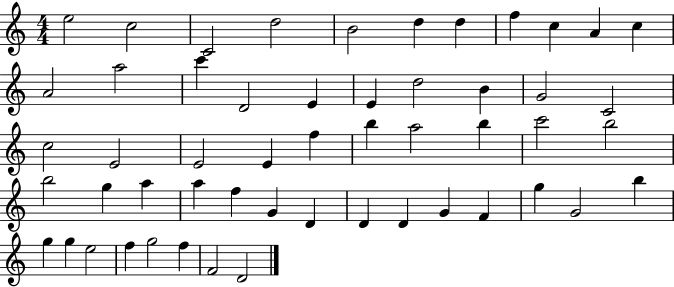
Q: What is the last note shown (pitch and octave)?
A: D4